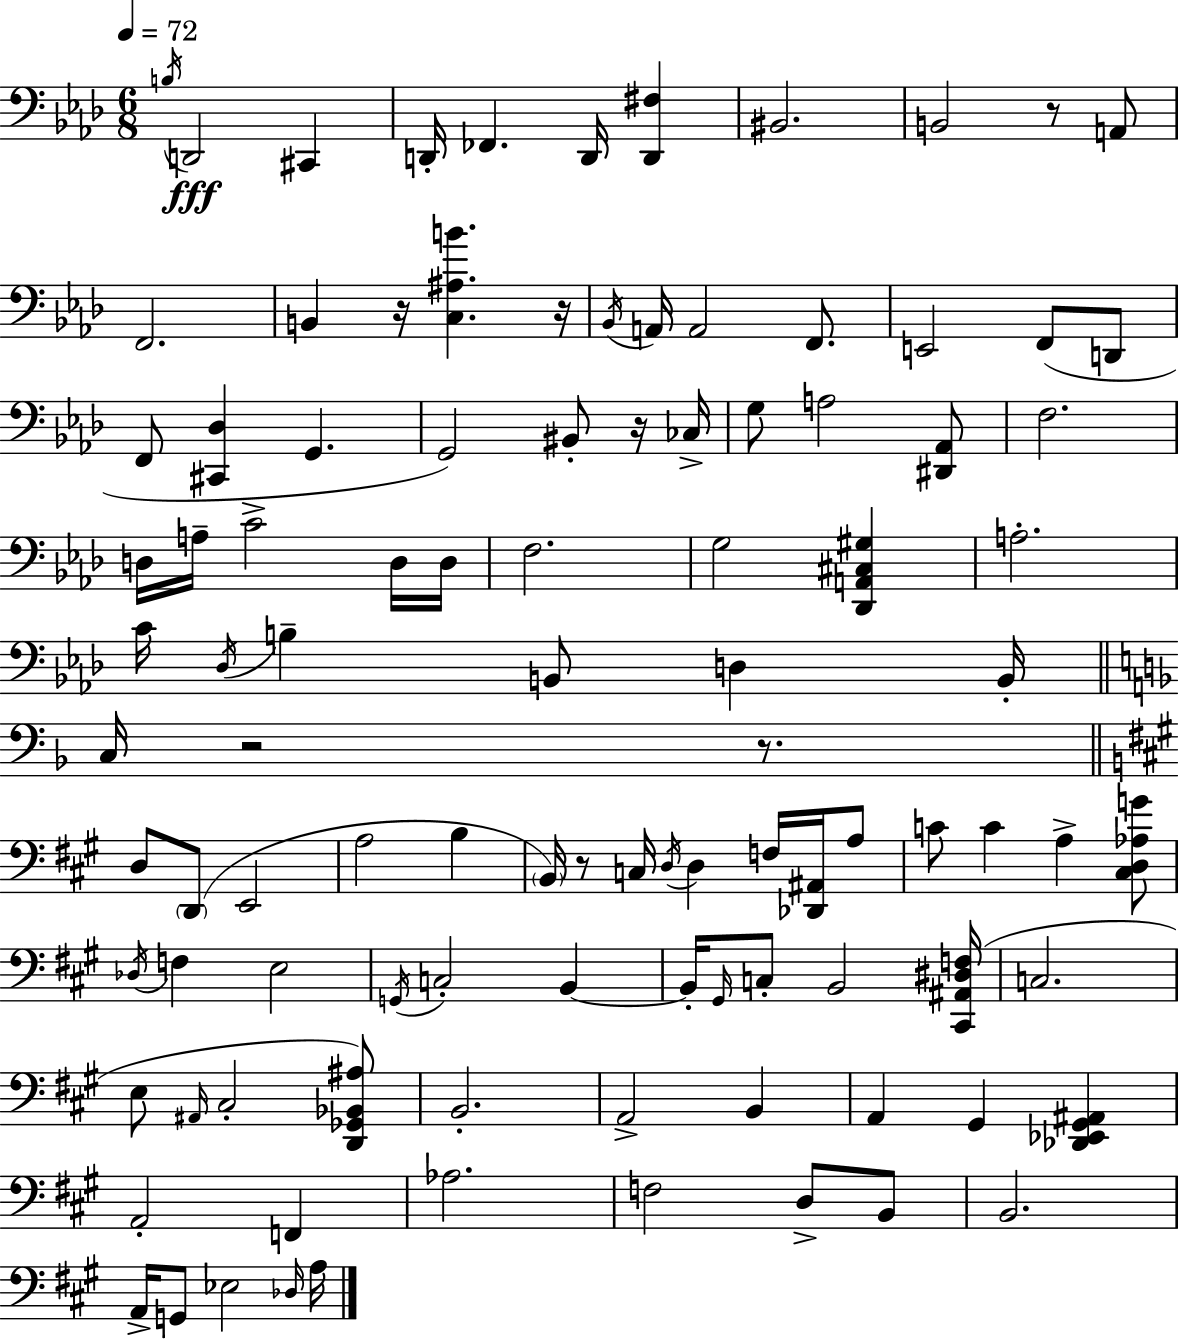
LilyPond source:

{
  \clef bass
  \numericTimeSignature
  \time 6/8
  \key f \minor
  \tempo 4 = 72
  \acciaccatura { b16 }\fff d,2 cis,4 | d,16-. fes,4. d,16 <d, fis>4 | bis,2. | b,2 r8 a,8 | \break f,2. | b,4 r16 <c ais b'>4. r16 | \acciaccatura { bes,16 } a,16 a,2 f,8. | e,2 f,8( d,8 | \break f,8 <cis, des>4 g,4. | g,2) bis,8-. r16 ces16-> | g8 a2 <dis, aes,>8 | f2. | \break d16 a16-- c'2-> d16 d16 | f2. | g2 <des, a, cis gis>4 | a2.-. | \break c'16 \acciaccatura { des16 } b4-- b,8 d4 b,16-. | \bar "||" \break \key d \minor c16 r2 r8. | \bar "||" \break \key a \major d8 \parenthesize d,8( e,2 | a2 b4 | \parenthesize b,16) r8 c16 \acciaccatura { d16 } d4 f16 <des, ais,>16 a8 | c'8 c'4 a4-> <cis d aes g'>8 | \break \acciaccatura { des16 } f4 e2 | \acciaccatura { g,16 } c2-. b,4~ | b,16-. \grace { gis,16 } c8-. b,2 <cis, ais, dis f>16( | c2. | \break e8 \grace { ais,16 } cis2-. <d, ges, bes, ais>8) | b,2.-. | a,2-> b,4 | a,4 gis,4 <des, ees, gis, ais,>4 | \break a,2-. f,4 | aes2. | f2 d8-> b,8 | b,2. | \break a,16-> g,8 ees2 \grace { des16 } a16 | \bar "|."
}